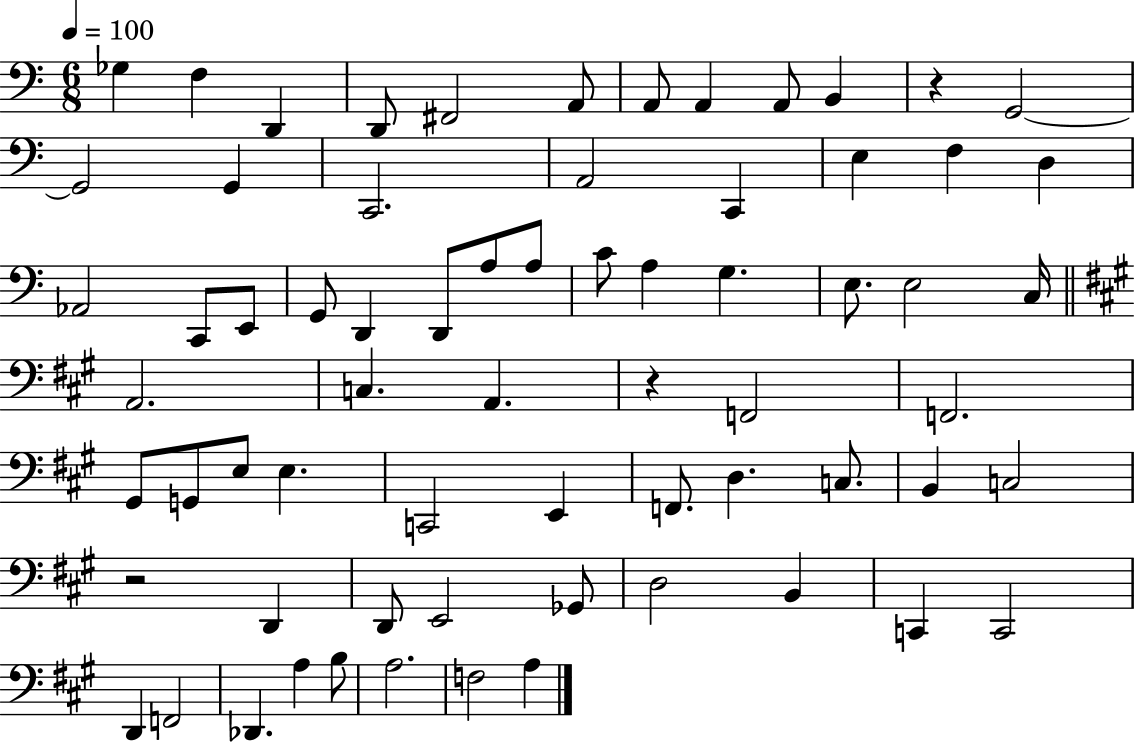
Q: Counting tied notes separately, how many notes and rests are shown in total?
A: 68